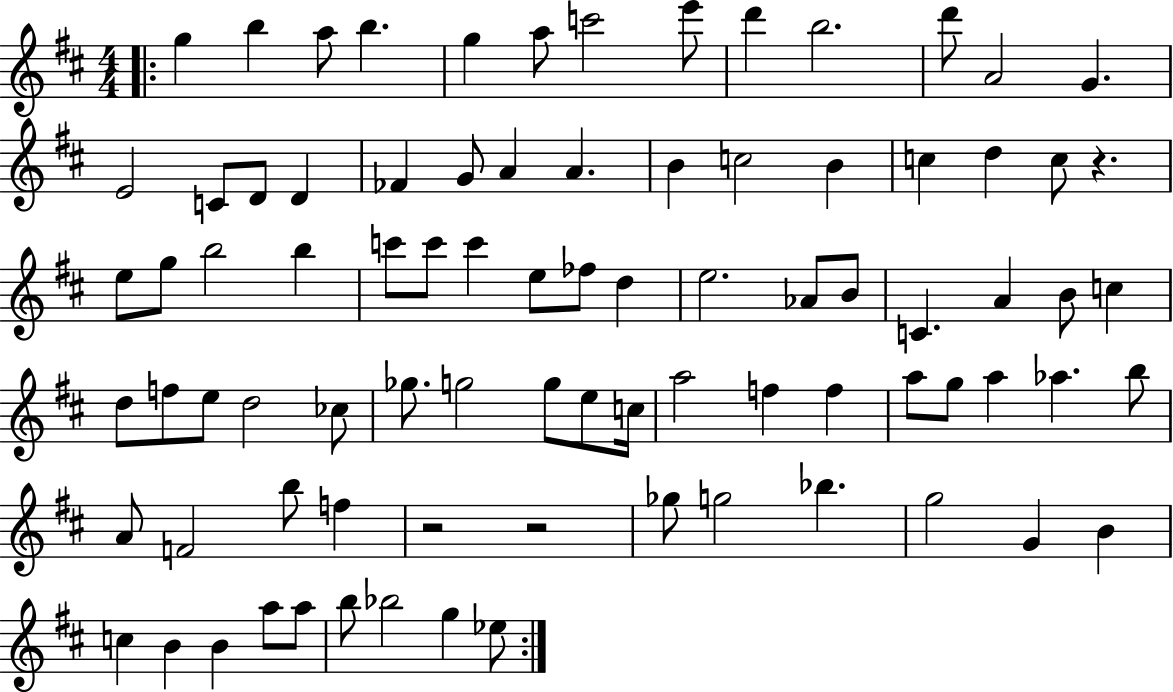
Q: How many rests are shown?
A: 3